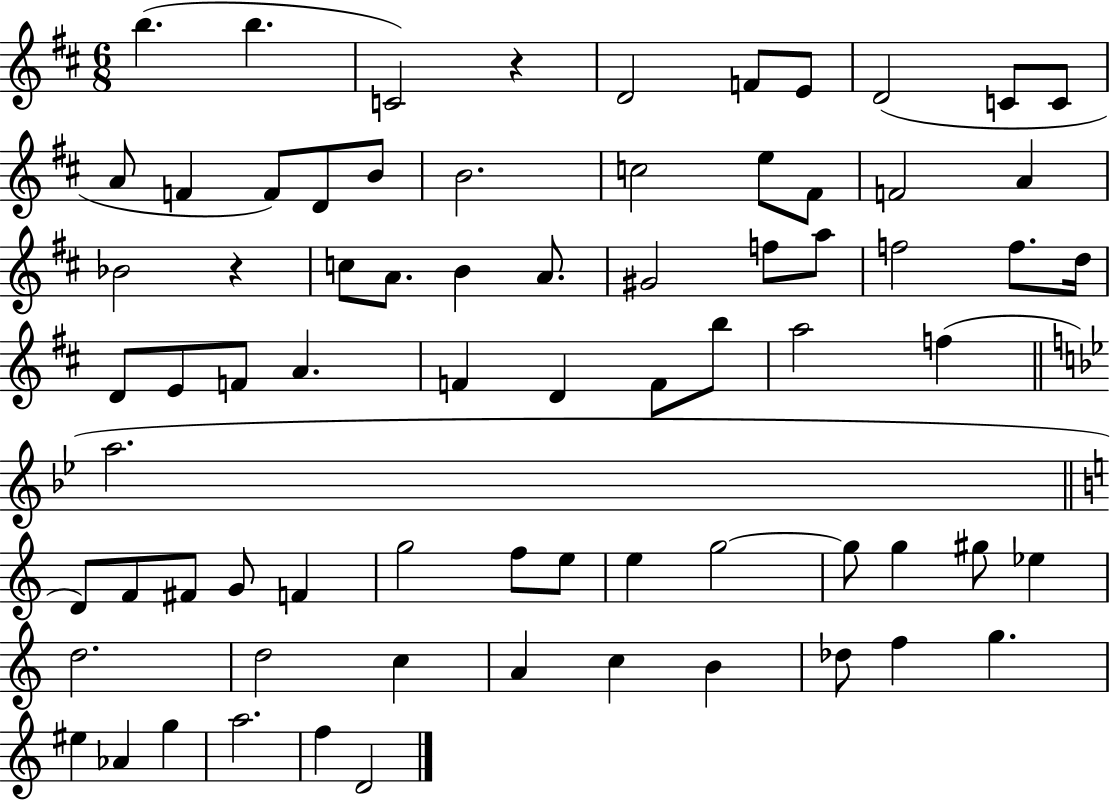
{
  \clef treble
  \numericTimeSignature
  \time 6/8
  \key d \major
  b''4.( b''4. | c'2) r4 | d'2 f'8 e'8 | d'2( c'8 c'8 | \break a'8 f'4 f'8) d'8 b'8 | b'2. | c''2 e''8 fis'8 | f'2 a'4 | \break bes'2 r4 | c''8 a'8. b'4 a'8. | gis'2 f''8 a''8 | f''2 f''8. d''16 | \break d'8 e'8 f'8 a'4. | f'4 d'4 f'8 b''8 | a''2 f''4( | \bar "||" \break \key bes \major a''2. | \bar "||" \break \key c \major d'8) f'8 fis'8 g'8 f'4 | g''2 f''8 e''8 | e''4 g''2~ | g''8 g''4 gis''8 ees''4 | \break d''2. | d''2 c''4 | a'4 c''4 b'4 | des''8 f''4 g''4. | \break eis''4 aes'4 g''4 | a''2. | f''4 d'2 | \bar "|."
}